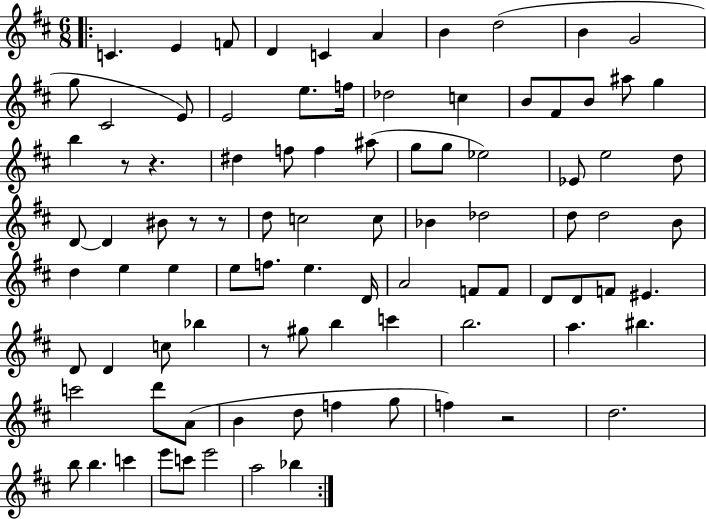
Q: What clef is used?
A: treble